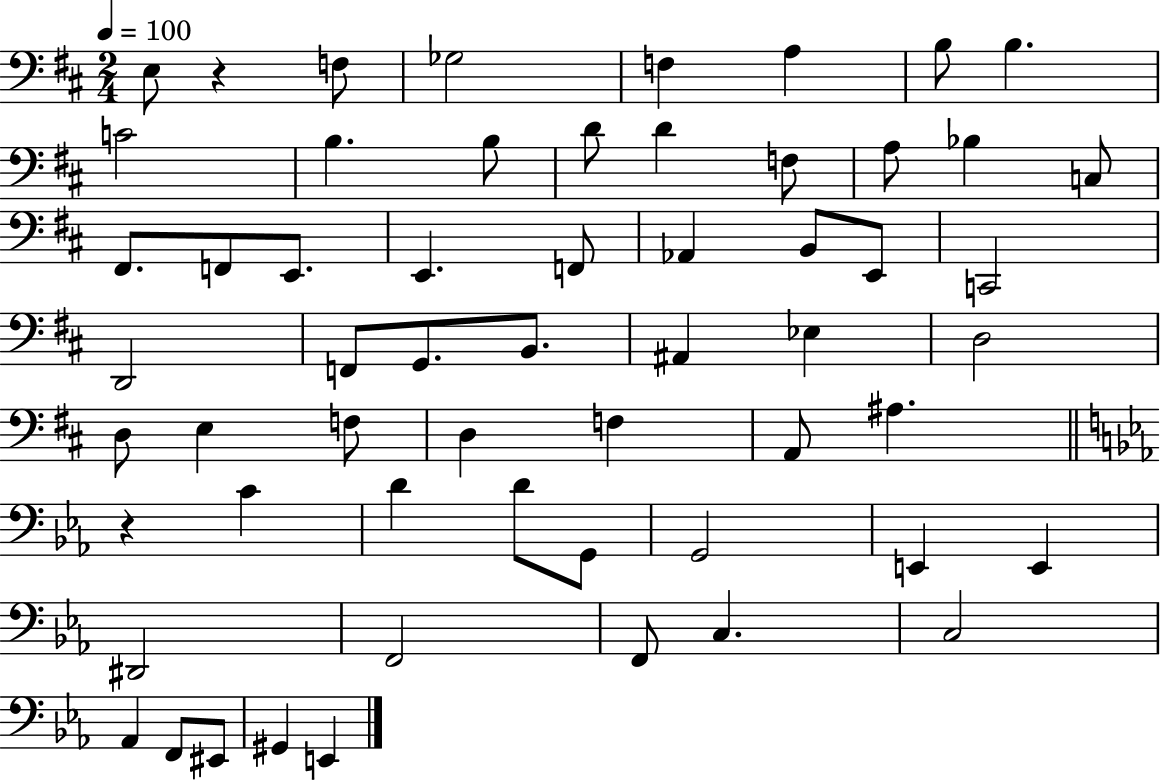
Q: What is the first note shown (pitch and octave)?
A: E3